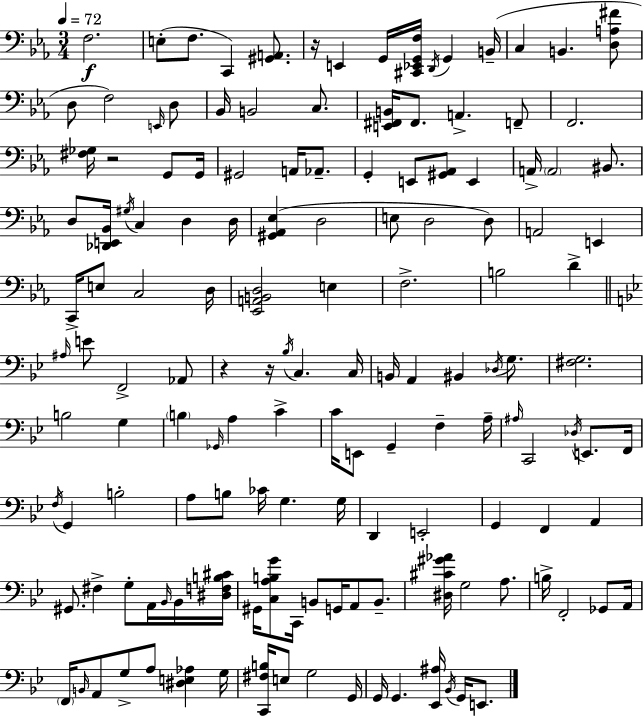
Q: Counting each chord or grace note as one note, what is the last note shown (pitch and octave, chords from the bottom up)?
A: E2